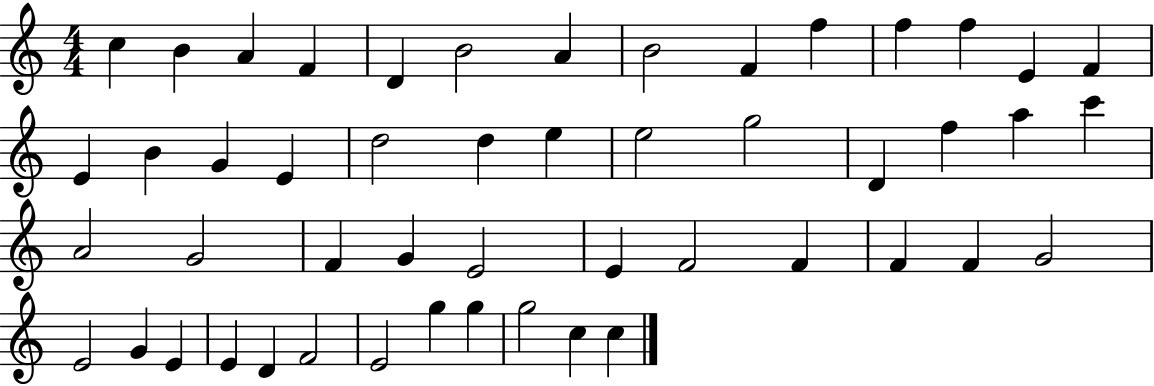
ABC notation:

X:1
T:
M:4/4
L:1/8
K:C
c2 B2 A2 F2 | D2 B4 A2 | B4 F2 f2 | f2 f2 E2 F2 |
E2 B2 G2 E2 | d4 d2 e2 | e4 g4 | D2 f2 a2 c'2 |
A4 G4 | F2 G2 E4 | E2 F4 F2 | F2 F2 G4 |
E4 G2 E2 | E2 D2 F4 | E4 g2 g2 | g4 c2 c2 |]